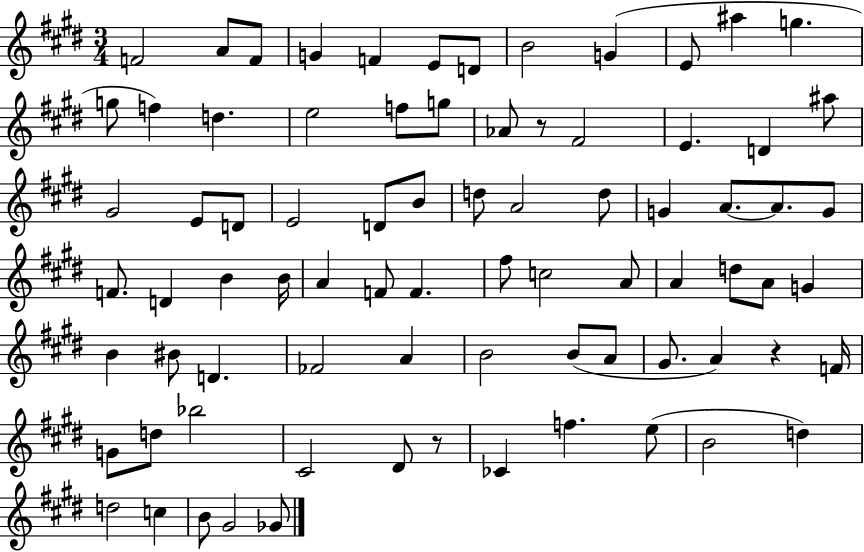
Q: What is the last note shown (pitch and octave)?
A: Gb4